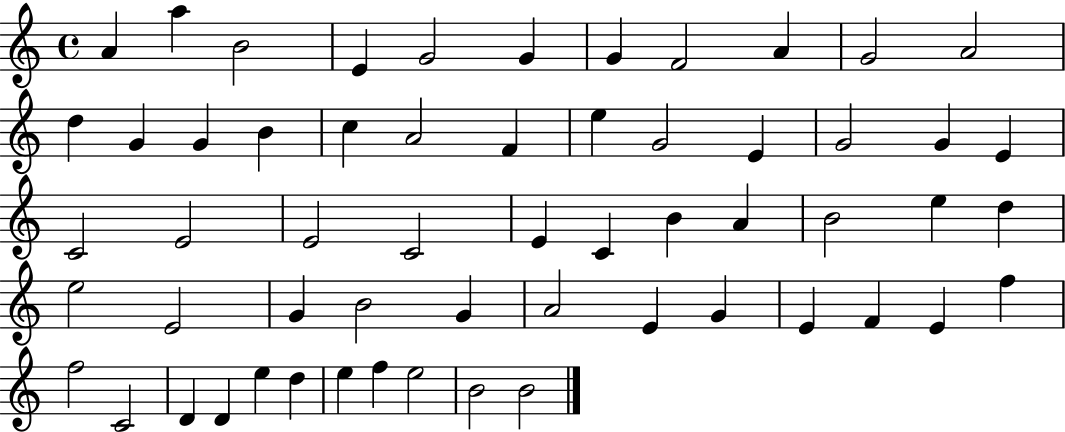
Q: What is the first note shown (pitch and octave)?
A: A4